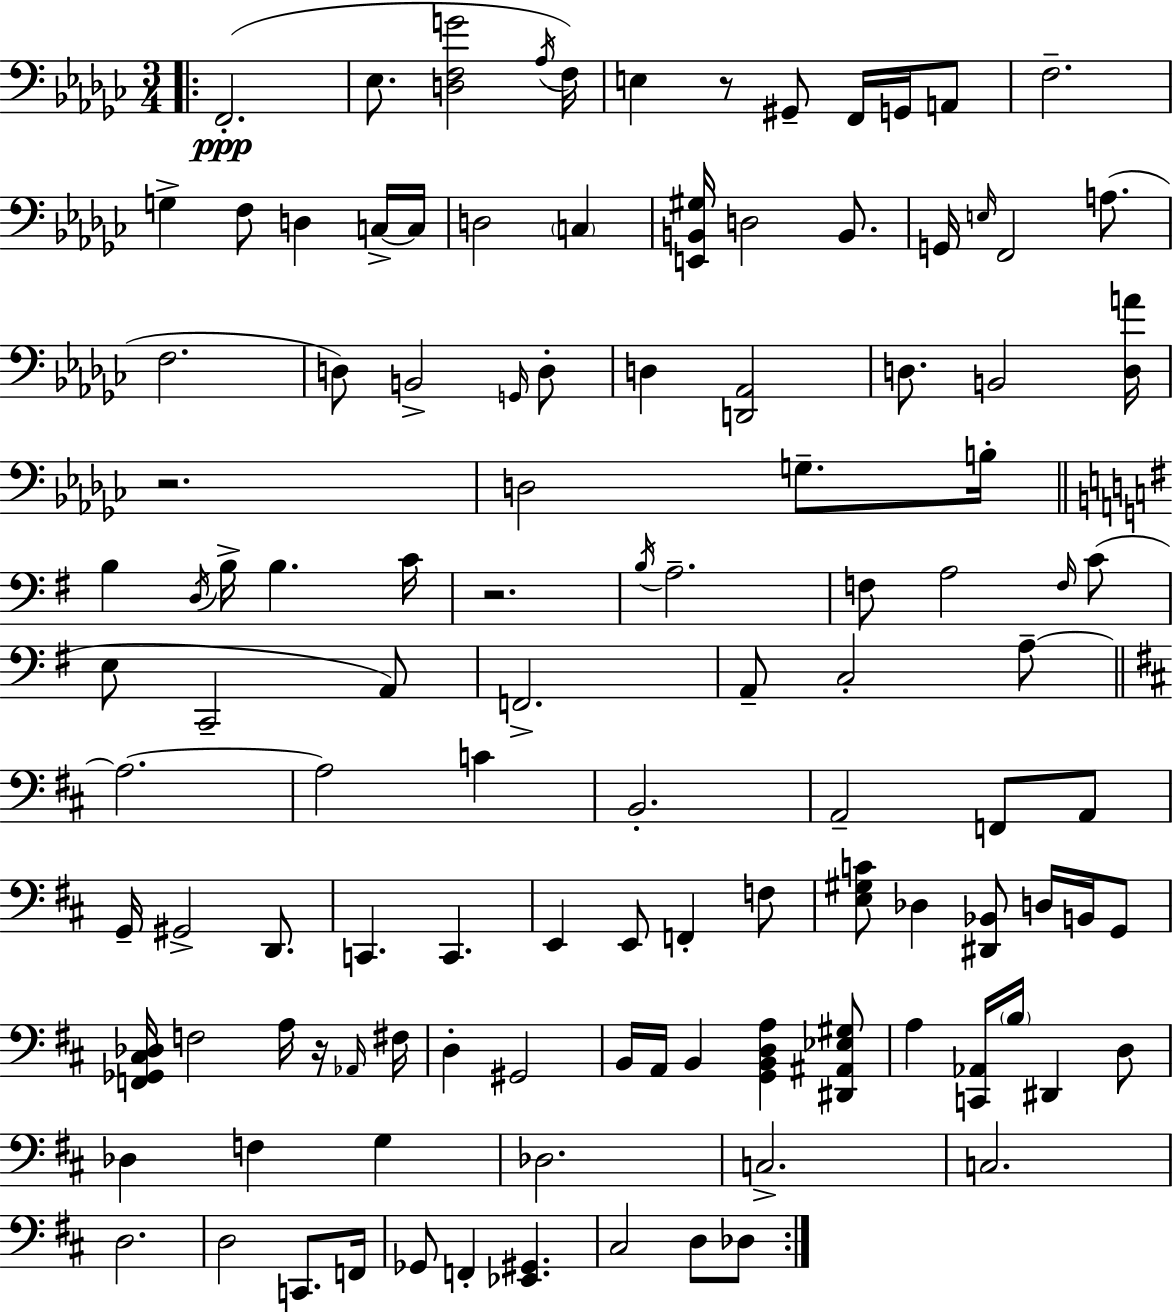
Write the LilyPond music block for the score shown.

{
  \clef bass
  \numericTimeSignature
  \time 3/4
  \key ees \minor
  \repeat volta 2 { \bar ".|:" f,2.-.(\ppp | ees8. <d f g'>2 \acciaccatura { aes16 }) f16 | e4 r8 gis,8-- f,16 g,16 a,8 | f2.-- | \break g4-> f8 d4 c16->~ c16 | d2 \parenthesize c4 | <e, b, gis>16 d2 b,8. | g,16 \grace { e16 } f,2 a8.( | \break f2. | d8) b,2-> \grace { g,16 } d8-. | d4 <d, aes,>2 | d8. b,2 <d a'>16 | \break r2. | d2 g8.-- b16-. | \bar "||" \break \key g \major b4 \acciaccatura { d16 } b16-> b4. c'16 | r2. | \acciaccatura { b16 } a2.-- | f8 a2 \grace { f16 }( c'8 | \break e8 c,2-- a,8) | f,2.-> | a,8-- c2-. a8--~ | \bar "||" \break \key b \minor a2.~ | a2 c'4 | b,2.-. | a,2-- f,8 a,8 | \break g,16-- gis,2-> d,8. | c,4. c,4. | e,4 e,8 f,4-. f8 | <e gis c'>8 des4 <dis, bes,>8 d16 b,16 g,8 | \break <f, ges, cis des>16 f2 a16 r16 \grace { aes,16 } fis16 | d4-. gis,2 | b,16 a,16 b,4 <g, b, d a>4 <dis, ais, ees gis>8 | a4 <c, aes,>16 \parenthesize b16 dis,4 d8 | \break des4 f4 g4 | des2. | c2.-> | c2. | \break d2. | d2 c,8. f,16 | ges,8 f,4-. <ees, gis,>4. | cis2 d8 des8 | \break }
}